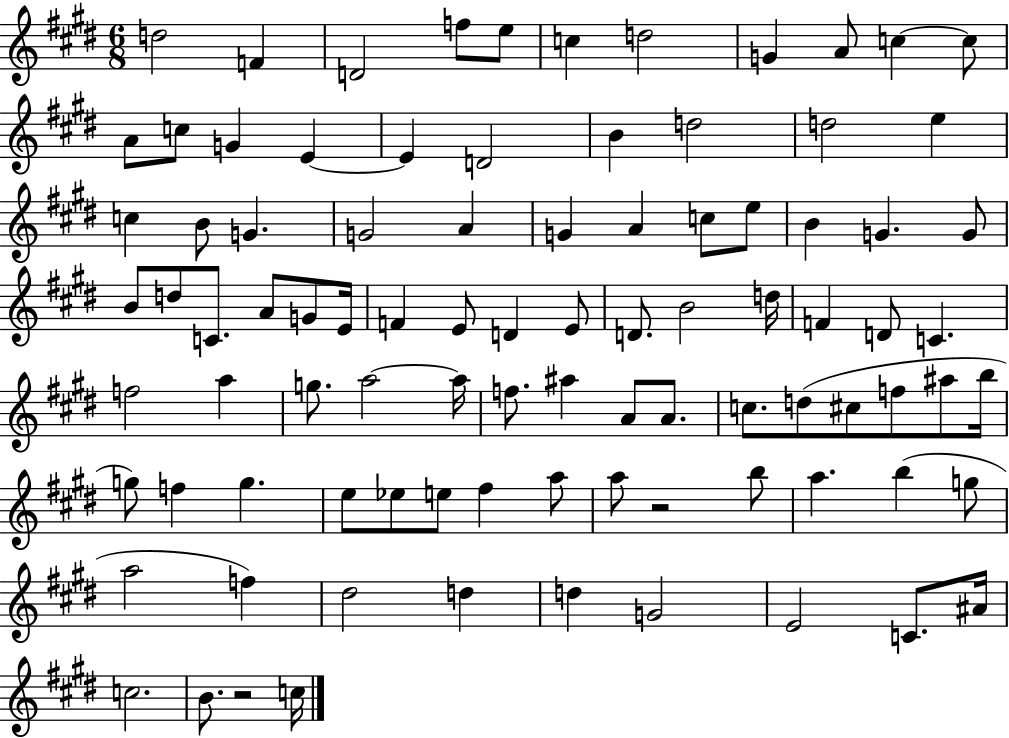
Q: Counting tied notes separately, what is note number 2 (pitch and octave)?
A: F4